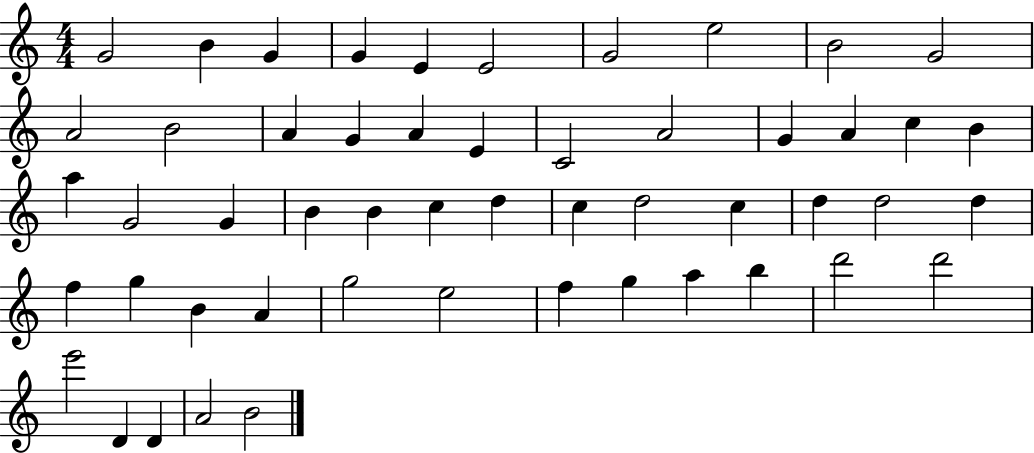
X:1
T:
M:4/4
L:1/8
K:C
G4 B2 G2 | G2 E2 E4 | G4 e4 | B4 G4 |
A4 B4 | A2 G2 A2 E2 | C4 A4 | G2 A2 c2 B2 |
a2 G4 G2 | B2 B2 c2 d2 | c2 d4 c2 | d2 d4 d2 |
f2 g2 B2 A2 | g4 e4 | f2 g2 a2 b2 | d'4 d'4 |
e'4 D2 D2 | A4 B4 |]